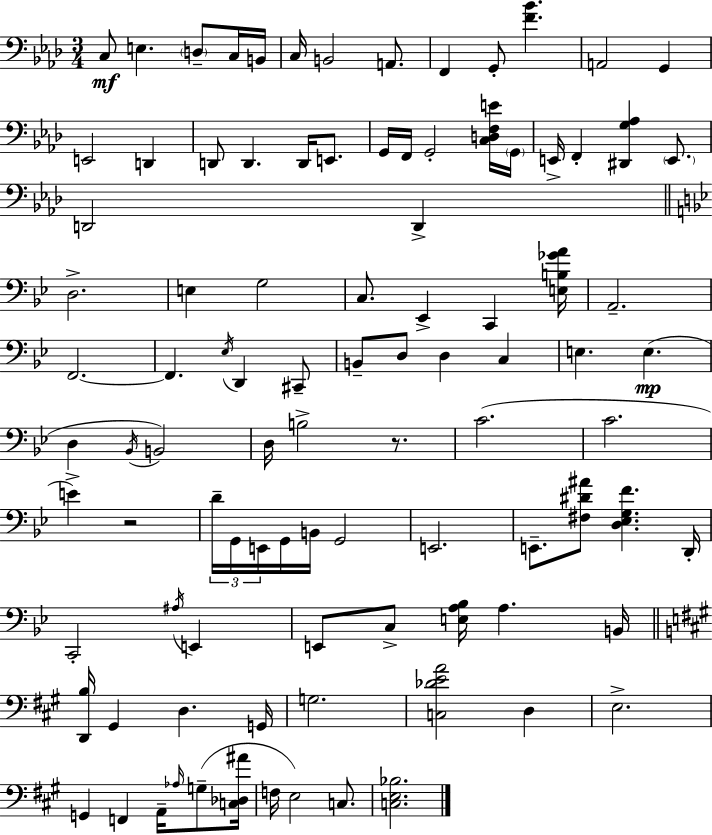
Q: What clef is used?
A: bass